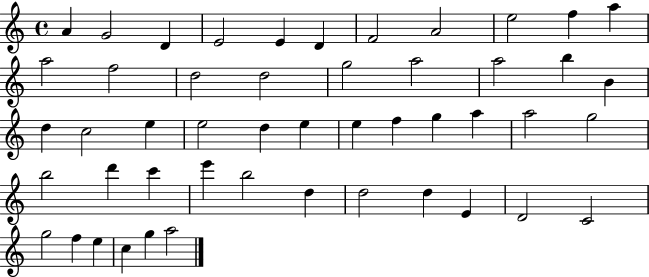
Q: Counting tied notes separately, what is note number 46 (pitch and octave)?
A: E5